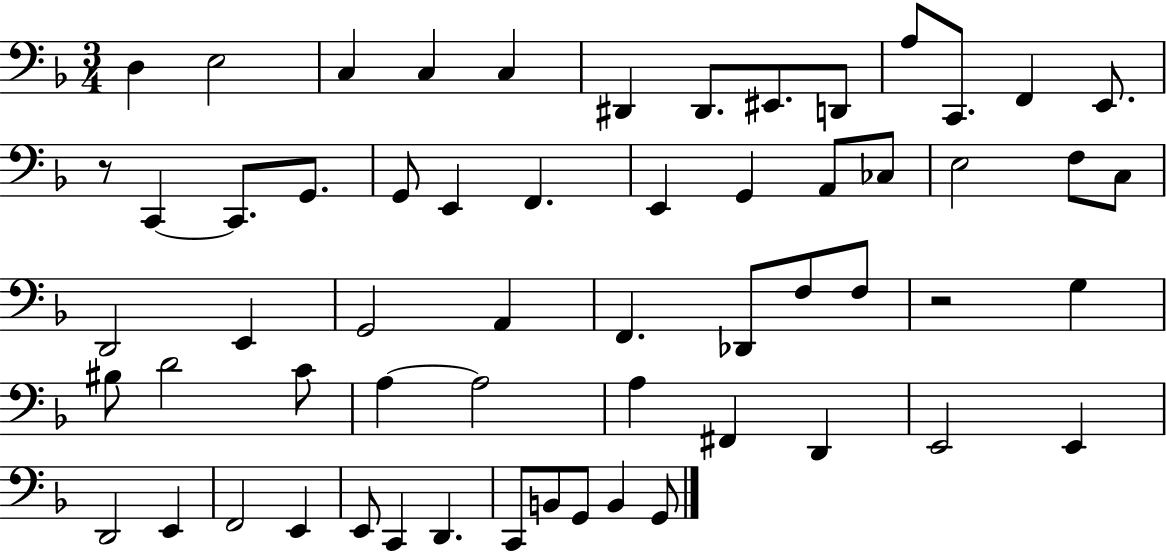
{
  \clef bass
  \numericTimeSignature
  \time 3/4
  \key f \major
  d4 e2 | c4 c4 c4 | dis,4 dis,8. eis,8. d,8 | a8 c,8. f,4 e,8. | \break r8 c,4~ c,8. g,8. | g,8 e,4 f,4. | e,4 g,4 a,8 ces8 | e2 f8 c8 | \break d,2 e,4 | g,2 a,4 | f,4. des,8 f8 f8 | r2 g4 | \break bis8 d'2 c'8 | a4~ a2 | a4 fis,4 d,4 | e,2 e,4 | \break d,2 e,4 | f,2 e,4 | e,8 c,4 d,4. | c,8 b,8 g,8 b,4 g,8 | \break \bar "|."
}